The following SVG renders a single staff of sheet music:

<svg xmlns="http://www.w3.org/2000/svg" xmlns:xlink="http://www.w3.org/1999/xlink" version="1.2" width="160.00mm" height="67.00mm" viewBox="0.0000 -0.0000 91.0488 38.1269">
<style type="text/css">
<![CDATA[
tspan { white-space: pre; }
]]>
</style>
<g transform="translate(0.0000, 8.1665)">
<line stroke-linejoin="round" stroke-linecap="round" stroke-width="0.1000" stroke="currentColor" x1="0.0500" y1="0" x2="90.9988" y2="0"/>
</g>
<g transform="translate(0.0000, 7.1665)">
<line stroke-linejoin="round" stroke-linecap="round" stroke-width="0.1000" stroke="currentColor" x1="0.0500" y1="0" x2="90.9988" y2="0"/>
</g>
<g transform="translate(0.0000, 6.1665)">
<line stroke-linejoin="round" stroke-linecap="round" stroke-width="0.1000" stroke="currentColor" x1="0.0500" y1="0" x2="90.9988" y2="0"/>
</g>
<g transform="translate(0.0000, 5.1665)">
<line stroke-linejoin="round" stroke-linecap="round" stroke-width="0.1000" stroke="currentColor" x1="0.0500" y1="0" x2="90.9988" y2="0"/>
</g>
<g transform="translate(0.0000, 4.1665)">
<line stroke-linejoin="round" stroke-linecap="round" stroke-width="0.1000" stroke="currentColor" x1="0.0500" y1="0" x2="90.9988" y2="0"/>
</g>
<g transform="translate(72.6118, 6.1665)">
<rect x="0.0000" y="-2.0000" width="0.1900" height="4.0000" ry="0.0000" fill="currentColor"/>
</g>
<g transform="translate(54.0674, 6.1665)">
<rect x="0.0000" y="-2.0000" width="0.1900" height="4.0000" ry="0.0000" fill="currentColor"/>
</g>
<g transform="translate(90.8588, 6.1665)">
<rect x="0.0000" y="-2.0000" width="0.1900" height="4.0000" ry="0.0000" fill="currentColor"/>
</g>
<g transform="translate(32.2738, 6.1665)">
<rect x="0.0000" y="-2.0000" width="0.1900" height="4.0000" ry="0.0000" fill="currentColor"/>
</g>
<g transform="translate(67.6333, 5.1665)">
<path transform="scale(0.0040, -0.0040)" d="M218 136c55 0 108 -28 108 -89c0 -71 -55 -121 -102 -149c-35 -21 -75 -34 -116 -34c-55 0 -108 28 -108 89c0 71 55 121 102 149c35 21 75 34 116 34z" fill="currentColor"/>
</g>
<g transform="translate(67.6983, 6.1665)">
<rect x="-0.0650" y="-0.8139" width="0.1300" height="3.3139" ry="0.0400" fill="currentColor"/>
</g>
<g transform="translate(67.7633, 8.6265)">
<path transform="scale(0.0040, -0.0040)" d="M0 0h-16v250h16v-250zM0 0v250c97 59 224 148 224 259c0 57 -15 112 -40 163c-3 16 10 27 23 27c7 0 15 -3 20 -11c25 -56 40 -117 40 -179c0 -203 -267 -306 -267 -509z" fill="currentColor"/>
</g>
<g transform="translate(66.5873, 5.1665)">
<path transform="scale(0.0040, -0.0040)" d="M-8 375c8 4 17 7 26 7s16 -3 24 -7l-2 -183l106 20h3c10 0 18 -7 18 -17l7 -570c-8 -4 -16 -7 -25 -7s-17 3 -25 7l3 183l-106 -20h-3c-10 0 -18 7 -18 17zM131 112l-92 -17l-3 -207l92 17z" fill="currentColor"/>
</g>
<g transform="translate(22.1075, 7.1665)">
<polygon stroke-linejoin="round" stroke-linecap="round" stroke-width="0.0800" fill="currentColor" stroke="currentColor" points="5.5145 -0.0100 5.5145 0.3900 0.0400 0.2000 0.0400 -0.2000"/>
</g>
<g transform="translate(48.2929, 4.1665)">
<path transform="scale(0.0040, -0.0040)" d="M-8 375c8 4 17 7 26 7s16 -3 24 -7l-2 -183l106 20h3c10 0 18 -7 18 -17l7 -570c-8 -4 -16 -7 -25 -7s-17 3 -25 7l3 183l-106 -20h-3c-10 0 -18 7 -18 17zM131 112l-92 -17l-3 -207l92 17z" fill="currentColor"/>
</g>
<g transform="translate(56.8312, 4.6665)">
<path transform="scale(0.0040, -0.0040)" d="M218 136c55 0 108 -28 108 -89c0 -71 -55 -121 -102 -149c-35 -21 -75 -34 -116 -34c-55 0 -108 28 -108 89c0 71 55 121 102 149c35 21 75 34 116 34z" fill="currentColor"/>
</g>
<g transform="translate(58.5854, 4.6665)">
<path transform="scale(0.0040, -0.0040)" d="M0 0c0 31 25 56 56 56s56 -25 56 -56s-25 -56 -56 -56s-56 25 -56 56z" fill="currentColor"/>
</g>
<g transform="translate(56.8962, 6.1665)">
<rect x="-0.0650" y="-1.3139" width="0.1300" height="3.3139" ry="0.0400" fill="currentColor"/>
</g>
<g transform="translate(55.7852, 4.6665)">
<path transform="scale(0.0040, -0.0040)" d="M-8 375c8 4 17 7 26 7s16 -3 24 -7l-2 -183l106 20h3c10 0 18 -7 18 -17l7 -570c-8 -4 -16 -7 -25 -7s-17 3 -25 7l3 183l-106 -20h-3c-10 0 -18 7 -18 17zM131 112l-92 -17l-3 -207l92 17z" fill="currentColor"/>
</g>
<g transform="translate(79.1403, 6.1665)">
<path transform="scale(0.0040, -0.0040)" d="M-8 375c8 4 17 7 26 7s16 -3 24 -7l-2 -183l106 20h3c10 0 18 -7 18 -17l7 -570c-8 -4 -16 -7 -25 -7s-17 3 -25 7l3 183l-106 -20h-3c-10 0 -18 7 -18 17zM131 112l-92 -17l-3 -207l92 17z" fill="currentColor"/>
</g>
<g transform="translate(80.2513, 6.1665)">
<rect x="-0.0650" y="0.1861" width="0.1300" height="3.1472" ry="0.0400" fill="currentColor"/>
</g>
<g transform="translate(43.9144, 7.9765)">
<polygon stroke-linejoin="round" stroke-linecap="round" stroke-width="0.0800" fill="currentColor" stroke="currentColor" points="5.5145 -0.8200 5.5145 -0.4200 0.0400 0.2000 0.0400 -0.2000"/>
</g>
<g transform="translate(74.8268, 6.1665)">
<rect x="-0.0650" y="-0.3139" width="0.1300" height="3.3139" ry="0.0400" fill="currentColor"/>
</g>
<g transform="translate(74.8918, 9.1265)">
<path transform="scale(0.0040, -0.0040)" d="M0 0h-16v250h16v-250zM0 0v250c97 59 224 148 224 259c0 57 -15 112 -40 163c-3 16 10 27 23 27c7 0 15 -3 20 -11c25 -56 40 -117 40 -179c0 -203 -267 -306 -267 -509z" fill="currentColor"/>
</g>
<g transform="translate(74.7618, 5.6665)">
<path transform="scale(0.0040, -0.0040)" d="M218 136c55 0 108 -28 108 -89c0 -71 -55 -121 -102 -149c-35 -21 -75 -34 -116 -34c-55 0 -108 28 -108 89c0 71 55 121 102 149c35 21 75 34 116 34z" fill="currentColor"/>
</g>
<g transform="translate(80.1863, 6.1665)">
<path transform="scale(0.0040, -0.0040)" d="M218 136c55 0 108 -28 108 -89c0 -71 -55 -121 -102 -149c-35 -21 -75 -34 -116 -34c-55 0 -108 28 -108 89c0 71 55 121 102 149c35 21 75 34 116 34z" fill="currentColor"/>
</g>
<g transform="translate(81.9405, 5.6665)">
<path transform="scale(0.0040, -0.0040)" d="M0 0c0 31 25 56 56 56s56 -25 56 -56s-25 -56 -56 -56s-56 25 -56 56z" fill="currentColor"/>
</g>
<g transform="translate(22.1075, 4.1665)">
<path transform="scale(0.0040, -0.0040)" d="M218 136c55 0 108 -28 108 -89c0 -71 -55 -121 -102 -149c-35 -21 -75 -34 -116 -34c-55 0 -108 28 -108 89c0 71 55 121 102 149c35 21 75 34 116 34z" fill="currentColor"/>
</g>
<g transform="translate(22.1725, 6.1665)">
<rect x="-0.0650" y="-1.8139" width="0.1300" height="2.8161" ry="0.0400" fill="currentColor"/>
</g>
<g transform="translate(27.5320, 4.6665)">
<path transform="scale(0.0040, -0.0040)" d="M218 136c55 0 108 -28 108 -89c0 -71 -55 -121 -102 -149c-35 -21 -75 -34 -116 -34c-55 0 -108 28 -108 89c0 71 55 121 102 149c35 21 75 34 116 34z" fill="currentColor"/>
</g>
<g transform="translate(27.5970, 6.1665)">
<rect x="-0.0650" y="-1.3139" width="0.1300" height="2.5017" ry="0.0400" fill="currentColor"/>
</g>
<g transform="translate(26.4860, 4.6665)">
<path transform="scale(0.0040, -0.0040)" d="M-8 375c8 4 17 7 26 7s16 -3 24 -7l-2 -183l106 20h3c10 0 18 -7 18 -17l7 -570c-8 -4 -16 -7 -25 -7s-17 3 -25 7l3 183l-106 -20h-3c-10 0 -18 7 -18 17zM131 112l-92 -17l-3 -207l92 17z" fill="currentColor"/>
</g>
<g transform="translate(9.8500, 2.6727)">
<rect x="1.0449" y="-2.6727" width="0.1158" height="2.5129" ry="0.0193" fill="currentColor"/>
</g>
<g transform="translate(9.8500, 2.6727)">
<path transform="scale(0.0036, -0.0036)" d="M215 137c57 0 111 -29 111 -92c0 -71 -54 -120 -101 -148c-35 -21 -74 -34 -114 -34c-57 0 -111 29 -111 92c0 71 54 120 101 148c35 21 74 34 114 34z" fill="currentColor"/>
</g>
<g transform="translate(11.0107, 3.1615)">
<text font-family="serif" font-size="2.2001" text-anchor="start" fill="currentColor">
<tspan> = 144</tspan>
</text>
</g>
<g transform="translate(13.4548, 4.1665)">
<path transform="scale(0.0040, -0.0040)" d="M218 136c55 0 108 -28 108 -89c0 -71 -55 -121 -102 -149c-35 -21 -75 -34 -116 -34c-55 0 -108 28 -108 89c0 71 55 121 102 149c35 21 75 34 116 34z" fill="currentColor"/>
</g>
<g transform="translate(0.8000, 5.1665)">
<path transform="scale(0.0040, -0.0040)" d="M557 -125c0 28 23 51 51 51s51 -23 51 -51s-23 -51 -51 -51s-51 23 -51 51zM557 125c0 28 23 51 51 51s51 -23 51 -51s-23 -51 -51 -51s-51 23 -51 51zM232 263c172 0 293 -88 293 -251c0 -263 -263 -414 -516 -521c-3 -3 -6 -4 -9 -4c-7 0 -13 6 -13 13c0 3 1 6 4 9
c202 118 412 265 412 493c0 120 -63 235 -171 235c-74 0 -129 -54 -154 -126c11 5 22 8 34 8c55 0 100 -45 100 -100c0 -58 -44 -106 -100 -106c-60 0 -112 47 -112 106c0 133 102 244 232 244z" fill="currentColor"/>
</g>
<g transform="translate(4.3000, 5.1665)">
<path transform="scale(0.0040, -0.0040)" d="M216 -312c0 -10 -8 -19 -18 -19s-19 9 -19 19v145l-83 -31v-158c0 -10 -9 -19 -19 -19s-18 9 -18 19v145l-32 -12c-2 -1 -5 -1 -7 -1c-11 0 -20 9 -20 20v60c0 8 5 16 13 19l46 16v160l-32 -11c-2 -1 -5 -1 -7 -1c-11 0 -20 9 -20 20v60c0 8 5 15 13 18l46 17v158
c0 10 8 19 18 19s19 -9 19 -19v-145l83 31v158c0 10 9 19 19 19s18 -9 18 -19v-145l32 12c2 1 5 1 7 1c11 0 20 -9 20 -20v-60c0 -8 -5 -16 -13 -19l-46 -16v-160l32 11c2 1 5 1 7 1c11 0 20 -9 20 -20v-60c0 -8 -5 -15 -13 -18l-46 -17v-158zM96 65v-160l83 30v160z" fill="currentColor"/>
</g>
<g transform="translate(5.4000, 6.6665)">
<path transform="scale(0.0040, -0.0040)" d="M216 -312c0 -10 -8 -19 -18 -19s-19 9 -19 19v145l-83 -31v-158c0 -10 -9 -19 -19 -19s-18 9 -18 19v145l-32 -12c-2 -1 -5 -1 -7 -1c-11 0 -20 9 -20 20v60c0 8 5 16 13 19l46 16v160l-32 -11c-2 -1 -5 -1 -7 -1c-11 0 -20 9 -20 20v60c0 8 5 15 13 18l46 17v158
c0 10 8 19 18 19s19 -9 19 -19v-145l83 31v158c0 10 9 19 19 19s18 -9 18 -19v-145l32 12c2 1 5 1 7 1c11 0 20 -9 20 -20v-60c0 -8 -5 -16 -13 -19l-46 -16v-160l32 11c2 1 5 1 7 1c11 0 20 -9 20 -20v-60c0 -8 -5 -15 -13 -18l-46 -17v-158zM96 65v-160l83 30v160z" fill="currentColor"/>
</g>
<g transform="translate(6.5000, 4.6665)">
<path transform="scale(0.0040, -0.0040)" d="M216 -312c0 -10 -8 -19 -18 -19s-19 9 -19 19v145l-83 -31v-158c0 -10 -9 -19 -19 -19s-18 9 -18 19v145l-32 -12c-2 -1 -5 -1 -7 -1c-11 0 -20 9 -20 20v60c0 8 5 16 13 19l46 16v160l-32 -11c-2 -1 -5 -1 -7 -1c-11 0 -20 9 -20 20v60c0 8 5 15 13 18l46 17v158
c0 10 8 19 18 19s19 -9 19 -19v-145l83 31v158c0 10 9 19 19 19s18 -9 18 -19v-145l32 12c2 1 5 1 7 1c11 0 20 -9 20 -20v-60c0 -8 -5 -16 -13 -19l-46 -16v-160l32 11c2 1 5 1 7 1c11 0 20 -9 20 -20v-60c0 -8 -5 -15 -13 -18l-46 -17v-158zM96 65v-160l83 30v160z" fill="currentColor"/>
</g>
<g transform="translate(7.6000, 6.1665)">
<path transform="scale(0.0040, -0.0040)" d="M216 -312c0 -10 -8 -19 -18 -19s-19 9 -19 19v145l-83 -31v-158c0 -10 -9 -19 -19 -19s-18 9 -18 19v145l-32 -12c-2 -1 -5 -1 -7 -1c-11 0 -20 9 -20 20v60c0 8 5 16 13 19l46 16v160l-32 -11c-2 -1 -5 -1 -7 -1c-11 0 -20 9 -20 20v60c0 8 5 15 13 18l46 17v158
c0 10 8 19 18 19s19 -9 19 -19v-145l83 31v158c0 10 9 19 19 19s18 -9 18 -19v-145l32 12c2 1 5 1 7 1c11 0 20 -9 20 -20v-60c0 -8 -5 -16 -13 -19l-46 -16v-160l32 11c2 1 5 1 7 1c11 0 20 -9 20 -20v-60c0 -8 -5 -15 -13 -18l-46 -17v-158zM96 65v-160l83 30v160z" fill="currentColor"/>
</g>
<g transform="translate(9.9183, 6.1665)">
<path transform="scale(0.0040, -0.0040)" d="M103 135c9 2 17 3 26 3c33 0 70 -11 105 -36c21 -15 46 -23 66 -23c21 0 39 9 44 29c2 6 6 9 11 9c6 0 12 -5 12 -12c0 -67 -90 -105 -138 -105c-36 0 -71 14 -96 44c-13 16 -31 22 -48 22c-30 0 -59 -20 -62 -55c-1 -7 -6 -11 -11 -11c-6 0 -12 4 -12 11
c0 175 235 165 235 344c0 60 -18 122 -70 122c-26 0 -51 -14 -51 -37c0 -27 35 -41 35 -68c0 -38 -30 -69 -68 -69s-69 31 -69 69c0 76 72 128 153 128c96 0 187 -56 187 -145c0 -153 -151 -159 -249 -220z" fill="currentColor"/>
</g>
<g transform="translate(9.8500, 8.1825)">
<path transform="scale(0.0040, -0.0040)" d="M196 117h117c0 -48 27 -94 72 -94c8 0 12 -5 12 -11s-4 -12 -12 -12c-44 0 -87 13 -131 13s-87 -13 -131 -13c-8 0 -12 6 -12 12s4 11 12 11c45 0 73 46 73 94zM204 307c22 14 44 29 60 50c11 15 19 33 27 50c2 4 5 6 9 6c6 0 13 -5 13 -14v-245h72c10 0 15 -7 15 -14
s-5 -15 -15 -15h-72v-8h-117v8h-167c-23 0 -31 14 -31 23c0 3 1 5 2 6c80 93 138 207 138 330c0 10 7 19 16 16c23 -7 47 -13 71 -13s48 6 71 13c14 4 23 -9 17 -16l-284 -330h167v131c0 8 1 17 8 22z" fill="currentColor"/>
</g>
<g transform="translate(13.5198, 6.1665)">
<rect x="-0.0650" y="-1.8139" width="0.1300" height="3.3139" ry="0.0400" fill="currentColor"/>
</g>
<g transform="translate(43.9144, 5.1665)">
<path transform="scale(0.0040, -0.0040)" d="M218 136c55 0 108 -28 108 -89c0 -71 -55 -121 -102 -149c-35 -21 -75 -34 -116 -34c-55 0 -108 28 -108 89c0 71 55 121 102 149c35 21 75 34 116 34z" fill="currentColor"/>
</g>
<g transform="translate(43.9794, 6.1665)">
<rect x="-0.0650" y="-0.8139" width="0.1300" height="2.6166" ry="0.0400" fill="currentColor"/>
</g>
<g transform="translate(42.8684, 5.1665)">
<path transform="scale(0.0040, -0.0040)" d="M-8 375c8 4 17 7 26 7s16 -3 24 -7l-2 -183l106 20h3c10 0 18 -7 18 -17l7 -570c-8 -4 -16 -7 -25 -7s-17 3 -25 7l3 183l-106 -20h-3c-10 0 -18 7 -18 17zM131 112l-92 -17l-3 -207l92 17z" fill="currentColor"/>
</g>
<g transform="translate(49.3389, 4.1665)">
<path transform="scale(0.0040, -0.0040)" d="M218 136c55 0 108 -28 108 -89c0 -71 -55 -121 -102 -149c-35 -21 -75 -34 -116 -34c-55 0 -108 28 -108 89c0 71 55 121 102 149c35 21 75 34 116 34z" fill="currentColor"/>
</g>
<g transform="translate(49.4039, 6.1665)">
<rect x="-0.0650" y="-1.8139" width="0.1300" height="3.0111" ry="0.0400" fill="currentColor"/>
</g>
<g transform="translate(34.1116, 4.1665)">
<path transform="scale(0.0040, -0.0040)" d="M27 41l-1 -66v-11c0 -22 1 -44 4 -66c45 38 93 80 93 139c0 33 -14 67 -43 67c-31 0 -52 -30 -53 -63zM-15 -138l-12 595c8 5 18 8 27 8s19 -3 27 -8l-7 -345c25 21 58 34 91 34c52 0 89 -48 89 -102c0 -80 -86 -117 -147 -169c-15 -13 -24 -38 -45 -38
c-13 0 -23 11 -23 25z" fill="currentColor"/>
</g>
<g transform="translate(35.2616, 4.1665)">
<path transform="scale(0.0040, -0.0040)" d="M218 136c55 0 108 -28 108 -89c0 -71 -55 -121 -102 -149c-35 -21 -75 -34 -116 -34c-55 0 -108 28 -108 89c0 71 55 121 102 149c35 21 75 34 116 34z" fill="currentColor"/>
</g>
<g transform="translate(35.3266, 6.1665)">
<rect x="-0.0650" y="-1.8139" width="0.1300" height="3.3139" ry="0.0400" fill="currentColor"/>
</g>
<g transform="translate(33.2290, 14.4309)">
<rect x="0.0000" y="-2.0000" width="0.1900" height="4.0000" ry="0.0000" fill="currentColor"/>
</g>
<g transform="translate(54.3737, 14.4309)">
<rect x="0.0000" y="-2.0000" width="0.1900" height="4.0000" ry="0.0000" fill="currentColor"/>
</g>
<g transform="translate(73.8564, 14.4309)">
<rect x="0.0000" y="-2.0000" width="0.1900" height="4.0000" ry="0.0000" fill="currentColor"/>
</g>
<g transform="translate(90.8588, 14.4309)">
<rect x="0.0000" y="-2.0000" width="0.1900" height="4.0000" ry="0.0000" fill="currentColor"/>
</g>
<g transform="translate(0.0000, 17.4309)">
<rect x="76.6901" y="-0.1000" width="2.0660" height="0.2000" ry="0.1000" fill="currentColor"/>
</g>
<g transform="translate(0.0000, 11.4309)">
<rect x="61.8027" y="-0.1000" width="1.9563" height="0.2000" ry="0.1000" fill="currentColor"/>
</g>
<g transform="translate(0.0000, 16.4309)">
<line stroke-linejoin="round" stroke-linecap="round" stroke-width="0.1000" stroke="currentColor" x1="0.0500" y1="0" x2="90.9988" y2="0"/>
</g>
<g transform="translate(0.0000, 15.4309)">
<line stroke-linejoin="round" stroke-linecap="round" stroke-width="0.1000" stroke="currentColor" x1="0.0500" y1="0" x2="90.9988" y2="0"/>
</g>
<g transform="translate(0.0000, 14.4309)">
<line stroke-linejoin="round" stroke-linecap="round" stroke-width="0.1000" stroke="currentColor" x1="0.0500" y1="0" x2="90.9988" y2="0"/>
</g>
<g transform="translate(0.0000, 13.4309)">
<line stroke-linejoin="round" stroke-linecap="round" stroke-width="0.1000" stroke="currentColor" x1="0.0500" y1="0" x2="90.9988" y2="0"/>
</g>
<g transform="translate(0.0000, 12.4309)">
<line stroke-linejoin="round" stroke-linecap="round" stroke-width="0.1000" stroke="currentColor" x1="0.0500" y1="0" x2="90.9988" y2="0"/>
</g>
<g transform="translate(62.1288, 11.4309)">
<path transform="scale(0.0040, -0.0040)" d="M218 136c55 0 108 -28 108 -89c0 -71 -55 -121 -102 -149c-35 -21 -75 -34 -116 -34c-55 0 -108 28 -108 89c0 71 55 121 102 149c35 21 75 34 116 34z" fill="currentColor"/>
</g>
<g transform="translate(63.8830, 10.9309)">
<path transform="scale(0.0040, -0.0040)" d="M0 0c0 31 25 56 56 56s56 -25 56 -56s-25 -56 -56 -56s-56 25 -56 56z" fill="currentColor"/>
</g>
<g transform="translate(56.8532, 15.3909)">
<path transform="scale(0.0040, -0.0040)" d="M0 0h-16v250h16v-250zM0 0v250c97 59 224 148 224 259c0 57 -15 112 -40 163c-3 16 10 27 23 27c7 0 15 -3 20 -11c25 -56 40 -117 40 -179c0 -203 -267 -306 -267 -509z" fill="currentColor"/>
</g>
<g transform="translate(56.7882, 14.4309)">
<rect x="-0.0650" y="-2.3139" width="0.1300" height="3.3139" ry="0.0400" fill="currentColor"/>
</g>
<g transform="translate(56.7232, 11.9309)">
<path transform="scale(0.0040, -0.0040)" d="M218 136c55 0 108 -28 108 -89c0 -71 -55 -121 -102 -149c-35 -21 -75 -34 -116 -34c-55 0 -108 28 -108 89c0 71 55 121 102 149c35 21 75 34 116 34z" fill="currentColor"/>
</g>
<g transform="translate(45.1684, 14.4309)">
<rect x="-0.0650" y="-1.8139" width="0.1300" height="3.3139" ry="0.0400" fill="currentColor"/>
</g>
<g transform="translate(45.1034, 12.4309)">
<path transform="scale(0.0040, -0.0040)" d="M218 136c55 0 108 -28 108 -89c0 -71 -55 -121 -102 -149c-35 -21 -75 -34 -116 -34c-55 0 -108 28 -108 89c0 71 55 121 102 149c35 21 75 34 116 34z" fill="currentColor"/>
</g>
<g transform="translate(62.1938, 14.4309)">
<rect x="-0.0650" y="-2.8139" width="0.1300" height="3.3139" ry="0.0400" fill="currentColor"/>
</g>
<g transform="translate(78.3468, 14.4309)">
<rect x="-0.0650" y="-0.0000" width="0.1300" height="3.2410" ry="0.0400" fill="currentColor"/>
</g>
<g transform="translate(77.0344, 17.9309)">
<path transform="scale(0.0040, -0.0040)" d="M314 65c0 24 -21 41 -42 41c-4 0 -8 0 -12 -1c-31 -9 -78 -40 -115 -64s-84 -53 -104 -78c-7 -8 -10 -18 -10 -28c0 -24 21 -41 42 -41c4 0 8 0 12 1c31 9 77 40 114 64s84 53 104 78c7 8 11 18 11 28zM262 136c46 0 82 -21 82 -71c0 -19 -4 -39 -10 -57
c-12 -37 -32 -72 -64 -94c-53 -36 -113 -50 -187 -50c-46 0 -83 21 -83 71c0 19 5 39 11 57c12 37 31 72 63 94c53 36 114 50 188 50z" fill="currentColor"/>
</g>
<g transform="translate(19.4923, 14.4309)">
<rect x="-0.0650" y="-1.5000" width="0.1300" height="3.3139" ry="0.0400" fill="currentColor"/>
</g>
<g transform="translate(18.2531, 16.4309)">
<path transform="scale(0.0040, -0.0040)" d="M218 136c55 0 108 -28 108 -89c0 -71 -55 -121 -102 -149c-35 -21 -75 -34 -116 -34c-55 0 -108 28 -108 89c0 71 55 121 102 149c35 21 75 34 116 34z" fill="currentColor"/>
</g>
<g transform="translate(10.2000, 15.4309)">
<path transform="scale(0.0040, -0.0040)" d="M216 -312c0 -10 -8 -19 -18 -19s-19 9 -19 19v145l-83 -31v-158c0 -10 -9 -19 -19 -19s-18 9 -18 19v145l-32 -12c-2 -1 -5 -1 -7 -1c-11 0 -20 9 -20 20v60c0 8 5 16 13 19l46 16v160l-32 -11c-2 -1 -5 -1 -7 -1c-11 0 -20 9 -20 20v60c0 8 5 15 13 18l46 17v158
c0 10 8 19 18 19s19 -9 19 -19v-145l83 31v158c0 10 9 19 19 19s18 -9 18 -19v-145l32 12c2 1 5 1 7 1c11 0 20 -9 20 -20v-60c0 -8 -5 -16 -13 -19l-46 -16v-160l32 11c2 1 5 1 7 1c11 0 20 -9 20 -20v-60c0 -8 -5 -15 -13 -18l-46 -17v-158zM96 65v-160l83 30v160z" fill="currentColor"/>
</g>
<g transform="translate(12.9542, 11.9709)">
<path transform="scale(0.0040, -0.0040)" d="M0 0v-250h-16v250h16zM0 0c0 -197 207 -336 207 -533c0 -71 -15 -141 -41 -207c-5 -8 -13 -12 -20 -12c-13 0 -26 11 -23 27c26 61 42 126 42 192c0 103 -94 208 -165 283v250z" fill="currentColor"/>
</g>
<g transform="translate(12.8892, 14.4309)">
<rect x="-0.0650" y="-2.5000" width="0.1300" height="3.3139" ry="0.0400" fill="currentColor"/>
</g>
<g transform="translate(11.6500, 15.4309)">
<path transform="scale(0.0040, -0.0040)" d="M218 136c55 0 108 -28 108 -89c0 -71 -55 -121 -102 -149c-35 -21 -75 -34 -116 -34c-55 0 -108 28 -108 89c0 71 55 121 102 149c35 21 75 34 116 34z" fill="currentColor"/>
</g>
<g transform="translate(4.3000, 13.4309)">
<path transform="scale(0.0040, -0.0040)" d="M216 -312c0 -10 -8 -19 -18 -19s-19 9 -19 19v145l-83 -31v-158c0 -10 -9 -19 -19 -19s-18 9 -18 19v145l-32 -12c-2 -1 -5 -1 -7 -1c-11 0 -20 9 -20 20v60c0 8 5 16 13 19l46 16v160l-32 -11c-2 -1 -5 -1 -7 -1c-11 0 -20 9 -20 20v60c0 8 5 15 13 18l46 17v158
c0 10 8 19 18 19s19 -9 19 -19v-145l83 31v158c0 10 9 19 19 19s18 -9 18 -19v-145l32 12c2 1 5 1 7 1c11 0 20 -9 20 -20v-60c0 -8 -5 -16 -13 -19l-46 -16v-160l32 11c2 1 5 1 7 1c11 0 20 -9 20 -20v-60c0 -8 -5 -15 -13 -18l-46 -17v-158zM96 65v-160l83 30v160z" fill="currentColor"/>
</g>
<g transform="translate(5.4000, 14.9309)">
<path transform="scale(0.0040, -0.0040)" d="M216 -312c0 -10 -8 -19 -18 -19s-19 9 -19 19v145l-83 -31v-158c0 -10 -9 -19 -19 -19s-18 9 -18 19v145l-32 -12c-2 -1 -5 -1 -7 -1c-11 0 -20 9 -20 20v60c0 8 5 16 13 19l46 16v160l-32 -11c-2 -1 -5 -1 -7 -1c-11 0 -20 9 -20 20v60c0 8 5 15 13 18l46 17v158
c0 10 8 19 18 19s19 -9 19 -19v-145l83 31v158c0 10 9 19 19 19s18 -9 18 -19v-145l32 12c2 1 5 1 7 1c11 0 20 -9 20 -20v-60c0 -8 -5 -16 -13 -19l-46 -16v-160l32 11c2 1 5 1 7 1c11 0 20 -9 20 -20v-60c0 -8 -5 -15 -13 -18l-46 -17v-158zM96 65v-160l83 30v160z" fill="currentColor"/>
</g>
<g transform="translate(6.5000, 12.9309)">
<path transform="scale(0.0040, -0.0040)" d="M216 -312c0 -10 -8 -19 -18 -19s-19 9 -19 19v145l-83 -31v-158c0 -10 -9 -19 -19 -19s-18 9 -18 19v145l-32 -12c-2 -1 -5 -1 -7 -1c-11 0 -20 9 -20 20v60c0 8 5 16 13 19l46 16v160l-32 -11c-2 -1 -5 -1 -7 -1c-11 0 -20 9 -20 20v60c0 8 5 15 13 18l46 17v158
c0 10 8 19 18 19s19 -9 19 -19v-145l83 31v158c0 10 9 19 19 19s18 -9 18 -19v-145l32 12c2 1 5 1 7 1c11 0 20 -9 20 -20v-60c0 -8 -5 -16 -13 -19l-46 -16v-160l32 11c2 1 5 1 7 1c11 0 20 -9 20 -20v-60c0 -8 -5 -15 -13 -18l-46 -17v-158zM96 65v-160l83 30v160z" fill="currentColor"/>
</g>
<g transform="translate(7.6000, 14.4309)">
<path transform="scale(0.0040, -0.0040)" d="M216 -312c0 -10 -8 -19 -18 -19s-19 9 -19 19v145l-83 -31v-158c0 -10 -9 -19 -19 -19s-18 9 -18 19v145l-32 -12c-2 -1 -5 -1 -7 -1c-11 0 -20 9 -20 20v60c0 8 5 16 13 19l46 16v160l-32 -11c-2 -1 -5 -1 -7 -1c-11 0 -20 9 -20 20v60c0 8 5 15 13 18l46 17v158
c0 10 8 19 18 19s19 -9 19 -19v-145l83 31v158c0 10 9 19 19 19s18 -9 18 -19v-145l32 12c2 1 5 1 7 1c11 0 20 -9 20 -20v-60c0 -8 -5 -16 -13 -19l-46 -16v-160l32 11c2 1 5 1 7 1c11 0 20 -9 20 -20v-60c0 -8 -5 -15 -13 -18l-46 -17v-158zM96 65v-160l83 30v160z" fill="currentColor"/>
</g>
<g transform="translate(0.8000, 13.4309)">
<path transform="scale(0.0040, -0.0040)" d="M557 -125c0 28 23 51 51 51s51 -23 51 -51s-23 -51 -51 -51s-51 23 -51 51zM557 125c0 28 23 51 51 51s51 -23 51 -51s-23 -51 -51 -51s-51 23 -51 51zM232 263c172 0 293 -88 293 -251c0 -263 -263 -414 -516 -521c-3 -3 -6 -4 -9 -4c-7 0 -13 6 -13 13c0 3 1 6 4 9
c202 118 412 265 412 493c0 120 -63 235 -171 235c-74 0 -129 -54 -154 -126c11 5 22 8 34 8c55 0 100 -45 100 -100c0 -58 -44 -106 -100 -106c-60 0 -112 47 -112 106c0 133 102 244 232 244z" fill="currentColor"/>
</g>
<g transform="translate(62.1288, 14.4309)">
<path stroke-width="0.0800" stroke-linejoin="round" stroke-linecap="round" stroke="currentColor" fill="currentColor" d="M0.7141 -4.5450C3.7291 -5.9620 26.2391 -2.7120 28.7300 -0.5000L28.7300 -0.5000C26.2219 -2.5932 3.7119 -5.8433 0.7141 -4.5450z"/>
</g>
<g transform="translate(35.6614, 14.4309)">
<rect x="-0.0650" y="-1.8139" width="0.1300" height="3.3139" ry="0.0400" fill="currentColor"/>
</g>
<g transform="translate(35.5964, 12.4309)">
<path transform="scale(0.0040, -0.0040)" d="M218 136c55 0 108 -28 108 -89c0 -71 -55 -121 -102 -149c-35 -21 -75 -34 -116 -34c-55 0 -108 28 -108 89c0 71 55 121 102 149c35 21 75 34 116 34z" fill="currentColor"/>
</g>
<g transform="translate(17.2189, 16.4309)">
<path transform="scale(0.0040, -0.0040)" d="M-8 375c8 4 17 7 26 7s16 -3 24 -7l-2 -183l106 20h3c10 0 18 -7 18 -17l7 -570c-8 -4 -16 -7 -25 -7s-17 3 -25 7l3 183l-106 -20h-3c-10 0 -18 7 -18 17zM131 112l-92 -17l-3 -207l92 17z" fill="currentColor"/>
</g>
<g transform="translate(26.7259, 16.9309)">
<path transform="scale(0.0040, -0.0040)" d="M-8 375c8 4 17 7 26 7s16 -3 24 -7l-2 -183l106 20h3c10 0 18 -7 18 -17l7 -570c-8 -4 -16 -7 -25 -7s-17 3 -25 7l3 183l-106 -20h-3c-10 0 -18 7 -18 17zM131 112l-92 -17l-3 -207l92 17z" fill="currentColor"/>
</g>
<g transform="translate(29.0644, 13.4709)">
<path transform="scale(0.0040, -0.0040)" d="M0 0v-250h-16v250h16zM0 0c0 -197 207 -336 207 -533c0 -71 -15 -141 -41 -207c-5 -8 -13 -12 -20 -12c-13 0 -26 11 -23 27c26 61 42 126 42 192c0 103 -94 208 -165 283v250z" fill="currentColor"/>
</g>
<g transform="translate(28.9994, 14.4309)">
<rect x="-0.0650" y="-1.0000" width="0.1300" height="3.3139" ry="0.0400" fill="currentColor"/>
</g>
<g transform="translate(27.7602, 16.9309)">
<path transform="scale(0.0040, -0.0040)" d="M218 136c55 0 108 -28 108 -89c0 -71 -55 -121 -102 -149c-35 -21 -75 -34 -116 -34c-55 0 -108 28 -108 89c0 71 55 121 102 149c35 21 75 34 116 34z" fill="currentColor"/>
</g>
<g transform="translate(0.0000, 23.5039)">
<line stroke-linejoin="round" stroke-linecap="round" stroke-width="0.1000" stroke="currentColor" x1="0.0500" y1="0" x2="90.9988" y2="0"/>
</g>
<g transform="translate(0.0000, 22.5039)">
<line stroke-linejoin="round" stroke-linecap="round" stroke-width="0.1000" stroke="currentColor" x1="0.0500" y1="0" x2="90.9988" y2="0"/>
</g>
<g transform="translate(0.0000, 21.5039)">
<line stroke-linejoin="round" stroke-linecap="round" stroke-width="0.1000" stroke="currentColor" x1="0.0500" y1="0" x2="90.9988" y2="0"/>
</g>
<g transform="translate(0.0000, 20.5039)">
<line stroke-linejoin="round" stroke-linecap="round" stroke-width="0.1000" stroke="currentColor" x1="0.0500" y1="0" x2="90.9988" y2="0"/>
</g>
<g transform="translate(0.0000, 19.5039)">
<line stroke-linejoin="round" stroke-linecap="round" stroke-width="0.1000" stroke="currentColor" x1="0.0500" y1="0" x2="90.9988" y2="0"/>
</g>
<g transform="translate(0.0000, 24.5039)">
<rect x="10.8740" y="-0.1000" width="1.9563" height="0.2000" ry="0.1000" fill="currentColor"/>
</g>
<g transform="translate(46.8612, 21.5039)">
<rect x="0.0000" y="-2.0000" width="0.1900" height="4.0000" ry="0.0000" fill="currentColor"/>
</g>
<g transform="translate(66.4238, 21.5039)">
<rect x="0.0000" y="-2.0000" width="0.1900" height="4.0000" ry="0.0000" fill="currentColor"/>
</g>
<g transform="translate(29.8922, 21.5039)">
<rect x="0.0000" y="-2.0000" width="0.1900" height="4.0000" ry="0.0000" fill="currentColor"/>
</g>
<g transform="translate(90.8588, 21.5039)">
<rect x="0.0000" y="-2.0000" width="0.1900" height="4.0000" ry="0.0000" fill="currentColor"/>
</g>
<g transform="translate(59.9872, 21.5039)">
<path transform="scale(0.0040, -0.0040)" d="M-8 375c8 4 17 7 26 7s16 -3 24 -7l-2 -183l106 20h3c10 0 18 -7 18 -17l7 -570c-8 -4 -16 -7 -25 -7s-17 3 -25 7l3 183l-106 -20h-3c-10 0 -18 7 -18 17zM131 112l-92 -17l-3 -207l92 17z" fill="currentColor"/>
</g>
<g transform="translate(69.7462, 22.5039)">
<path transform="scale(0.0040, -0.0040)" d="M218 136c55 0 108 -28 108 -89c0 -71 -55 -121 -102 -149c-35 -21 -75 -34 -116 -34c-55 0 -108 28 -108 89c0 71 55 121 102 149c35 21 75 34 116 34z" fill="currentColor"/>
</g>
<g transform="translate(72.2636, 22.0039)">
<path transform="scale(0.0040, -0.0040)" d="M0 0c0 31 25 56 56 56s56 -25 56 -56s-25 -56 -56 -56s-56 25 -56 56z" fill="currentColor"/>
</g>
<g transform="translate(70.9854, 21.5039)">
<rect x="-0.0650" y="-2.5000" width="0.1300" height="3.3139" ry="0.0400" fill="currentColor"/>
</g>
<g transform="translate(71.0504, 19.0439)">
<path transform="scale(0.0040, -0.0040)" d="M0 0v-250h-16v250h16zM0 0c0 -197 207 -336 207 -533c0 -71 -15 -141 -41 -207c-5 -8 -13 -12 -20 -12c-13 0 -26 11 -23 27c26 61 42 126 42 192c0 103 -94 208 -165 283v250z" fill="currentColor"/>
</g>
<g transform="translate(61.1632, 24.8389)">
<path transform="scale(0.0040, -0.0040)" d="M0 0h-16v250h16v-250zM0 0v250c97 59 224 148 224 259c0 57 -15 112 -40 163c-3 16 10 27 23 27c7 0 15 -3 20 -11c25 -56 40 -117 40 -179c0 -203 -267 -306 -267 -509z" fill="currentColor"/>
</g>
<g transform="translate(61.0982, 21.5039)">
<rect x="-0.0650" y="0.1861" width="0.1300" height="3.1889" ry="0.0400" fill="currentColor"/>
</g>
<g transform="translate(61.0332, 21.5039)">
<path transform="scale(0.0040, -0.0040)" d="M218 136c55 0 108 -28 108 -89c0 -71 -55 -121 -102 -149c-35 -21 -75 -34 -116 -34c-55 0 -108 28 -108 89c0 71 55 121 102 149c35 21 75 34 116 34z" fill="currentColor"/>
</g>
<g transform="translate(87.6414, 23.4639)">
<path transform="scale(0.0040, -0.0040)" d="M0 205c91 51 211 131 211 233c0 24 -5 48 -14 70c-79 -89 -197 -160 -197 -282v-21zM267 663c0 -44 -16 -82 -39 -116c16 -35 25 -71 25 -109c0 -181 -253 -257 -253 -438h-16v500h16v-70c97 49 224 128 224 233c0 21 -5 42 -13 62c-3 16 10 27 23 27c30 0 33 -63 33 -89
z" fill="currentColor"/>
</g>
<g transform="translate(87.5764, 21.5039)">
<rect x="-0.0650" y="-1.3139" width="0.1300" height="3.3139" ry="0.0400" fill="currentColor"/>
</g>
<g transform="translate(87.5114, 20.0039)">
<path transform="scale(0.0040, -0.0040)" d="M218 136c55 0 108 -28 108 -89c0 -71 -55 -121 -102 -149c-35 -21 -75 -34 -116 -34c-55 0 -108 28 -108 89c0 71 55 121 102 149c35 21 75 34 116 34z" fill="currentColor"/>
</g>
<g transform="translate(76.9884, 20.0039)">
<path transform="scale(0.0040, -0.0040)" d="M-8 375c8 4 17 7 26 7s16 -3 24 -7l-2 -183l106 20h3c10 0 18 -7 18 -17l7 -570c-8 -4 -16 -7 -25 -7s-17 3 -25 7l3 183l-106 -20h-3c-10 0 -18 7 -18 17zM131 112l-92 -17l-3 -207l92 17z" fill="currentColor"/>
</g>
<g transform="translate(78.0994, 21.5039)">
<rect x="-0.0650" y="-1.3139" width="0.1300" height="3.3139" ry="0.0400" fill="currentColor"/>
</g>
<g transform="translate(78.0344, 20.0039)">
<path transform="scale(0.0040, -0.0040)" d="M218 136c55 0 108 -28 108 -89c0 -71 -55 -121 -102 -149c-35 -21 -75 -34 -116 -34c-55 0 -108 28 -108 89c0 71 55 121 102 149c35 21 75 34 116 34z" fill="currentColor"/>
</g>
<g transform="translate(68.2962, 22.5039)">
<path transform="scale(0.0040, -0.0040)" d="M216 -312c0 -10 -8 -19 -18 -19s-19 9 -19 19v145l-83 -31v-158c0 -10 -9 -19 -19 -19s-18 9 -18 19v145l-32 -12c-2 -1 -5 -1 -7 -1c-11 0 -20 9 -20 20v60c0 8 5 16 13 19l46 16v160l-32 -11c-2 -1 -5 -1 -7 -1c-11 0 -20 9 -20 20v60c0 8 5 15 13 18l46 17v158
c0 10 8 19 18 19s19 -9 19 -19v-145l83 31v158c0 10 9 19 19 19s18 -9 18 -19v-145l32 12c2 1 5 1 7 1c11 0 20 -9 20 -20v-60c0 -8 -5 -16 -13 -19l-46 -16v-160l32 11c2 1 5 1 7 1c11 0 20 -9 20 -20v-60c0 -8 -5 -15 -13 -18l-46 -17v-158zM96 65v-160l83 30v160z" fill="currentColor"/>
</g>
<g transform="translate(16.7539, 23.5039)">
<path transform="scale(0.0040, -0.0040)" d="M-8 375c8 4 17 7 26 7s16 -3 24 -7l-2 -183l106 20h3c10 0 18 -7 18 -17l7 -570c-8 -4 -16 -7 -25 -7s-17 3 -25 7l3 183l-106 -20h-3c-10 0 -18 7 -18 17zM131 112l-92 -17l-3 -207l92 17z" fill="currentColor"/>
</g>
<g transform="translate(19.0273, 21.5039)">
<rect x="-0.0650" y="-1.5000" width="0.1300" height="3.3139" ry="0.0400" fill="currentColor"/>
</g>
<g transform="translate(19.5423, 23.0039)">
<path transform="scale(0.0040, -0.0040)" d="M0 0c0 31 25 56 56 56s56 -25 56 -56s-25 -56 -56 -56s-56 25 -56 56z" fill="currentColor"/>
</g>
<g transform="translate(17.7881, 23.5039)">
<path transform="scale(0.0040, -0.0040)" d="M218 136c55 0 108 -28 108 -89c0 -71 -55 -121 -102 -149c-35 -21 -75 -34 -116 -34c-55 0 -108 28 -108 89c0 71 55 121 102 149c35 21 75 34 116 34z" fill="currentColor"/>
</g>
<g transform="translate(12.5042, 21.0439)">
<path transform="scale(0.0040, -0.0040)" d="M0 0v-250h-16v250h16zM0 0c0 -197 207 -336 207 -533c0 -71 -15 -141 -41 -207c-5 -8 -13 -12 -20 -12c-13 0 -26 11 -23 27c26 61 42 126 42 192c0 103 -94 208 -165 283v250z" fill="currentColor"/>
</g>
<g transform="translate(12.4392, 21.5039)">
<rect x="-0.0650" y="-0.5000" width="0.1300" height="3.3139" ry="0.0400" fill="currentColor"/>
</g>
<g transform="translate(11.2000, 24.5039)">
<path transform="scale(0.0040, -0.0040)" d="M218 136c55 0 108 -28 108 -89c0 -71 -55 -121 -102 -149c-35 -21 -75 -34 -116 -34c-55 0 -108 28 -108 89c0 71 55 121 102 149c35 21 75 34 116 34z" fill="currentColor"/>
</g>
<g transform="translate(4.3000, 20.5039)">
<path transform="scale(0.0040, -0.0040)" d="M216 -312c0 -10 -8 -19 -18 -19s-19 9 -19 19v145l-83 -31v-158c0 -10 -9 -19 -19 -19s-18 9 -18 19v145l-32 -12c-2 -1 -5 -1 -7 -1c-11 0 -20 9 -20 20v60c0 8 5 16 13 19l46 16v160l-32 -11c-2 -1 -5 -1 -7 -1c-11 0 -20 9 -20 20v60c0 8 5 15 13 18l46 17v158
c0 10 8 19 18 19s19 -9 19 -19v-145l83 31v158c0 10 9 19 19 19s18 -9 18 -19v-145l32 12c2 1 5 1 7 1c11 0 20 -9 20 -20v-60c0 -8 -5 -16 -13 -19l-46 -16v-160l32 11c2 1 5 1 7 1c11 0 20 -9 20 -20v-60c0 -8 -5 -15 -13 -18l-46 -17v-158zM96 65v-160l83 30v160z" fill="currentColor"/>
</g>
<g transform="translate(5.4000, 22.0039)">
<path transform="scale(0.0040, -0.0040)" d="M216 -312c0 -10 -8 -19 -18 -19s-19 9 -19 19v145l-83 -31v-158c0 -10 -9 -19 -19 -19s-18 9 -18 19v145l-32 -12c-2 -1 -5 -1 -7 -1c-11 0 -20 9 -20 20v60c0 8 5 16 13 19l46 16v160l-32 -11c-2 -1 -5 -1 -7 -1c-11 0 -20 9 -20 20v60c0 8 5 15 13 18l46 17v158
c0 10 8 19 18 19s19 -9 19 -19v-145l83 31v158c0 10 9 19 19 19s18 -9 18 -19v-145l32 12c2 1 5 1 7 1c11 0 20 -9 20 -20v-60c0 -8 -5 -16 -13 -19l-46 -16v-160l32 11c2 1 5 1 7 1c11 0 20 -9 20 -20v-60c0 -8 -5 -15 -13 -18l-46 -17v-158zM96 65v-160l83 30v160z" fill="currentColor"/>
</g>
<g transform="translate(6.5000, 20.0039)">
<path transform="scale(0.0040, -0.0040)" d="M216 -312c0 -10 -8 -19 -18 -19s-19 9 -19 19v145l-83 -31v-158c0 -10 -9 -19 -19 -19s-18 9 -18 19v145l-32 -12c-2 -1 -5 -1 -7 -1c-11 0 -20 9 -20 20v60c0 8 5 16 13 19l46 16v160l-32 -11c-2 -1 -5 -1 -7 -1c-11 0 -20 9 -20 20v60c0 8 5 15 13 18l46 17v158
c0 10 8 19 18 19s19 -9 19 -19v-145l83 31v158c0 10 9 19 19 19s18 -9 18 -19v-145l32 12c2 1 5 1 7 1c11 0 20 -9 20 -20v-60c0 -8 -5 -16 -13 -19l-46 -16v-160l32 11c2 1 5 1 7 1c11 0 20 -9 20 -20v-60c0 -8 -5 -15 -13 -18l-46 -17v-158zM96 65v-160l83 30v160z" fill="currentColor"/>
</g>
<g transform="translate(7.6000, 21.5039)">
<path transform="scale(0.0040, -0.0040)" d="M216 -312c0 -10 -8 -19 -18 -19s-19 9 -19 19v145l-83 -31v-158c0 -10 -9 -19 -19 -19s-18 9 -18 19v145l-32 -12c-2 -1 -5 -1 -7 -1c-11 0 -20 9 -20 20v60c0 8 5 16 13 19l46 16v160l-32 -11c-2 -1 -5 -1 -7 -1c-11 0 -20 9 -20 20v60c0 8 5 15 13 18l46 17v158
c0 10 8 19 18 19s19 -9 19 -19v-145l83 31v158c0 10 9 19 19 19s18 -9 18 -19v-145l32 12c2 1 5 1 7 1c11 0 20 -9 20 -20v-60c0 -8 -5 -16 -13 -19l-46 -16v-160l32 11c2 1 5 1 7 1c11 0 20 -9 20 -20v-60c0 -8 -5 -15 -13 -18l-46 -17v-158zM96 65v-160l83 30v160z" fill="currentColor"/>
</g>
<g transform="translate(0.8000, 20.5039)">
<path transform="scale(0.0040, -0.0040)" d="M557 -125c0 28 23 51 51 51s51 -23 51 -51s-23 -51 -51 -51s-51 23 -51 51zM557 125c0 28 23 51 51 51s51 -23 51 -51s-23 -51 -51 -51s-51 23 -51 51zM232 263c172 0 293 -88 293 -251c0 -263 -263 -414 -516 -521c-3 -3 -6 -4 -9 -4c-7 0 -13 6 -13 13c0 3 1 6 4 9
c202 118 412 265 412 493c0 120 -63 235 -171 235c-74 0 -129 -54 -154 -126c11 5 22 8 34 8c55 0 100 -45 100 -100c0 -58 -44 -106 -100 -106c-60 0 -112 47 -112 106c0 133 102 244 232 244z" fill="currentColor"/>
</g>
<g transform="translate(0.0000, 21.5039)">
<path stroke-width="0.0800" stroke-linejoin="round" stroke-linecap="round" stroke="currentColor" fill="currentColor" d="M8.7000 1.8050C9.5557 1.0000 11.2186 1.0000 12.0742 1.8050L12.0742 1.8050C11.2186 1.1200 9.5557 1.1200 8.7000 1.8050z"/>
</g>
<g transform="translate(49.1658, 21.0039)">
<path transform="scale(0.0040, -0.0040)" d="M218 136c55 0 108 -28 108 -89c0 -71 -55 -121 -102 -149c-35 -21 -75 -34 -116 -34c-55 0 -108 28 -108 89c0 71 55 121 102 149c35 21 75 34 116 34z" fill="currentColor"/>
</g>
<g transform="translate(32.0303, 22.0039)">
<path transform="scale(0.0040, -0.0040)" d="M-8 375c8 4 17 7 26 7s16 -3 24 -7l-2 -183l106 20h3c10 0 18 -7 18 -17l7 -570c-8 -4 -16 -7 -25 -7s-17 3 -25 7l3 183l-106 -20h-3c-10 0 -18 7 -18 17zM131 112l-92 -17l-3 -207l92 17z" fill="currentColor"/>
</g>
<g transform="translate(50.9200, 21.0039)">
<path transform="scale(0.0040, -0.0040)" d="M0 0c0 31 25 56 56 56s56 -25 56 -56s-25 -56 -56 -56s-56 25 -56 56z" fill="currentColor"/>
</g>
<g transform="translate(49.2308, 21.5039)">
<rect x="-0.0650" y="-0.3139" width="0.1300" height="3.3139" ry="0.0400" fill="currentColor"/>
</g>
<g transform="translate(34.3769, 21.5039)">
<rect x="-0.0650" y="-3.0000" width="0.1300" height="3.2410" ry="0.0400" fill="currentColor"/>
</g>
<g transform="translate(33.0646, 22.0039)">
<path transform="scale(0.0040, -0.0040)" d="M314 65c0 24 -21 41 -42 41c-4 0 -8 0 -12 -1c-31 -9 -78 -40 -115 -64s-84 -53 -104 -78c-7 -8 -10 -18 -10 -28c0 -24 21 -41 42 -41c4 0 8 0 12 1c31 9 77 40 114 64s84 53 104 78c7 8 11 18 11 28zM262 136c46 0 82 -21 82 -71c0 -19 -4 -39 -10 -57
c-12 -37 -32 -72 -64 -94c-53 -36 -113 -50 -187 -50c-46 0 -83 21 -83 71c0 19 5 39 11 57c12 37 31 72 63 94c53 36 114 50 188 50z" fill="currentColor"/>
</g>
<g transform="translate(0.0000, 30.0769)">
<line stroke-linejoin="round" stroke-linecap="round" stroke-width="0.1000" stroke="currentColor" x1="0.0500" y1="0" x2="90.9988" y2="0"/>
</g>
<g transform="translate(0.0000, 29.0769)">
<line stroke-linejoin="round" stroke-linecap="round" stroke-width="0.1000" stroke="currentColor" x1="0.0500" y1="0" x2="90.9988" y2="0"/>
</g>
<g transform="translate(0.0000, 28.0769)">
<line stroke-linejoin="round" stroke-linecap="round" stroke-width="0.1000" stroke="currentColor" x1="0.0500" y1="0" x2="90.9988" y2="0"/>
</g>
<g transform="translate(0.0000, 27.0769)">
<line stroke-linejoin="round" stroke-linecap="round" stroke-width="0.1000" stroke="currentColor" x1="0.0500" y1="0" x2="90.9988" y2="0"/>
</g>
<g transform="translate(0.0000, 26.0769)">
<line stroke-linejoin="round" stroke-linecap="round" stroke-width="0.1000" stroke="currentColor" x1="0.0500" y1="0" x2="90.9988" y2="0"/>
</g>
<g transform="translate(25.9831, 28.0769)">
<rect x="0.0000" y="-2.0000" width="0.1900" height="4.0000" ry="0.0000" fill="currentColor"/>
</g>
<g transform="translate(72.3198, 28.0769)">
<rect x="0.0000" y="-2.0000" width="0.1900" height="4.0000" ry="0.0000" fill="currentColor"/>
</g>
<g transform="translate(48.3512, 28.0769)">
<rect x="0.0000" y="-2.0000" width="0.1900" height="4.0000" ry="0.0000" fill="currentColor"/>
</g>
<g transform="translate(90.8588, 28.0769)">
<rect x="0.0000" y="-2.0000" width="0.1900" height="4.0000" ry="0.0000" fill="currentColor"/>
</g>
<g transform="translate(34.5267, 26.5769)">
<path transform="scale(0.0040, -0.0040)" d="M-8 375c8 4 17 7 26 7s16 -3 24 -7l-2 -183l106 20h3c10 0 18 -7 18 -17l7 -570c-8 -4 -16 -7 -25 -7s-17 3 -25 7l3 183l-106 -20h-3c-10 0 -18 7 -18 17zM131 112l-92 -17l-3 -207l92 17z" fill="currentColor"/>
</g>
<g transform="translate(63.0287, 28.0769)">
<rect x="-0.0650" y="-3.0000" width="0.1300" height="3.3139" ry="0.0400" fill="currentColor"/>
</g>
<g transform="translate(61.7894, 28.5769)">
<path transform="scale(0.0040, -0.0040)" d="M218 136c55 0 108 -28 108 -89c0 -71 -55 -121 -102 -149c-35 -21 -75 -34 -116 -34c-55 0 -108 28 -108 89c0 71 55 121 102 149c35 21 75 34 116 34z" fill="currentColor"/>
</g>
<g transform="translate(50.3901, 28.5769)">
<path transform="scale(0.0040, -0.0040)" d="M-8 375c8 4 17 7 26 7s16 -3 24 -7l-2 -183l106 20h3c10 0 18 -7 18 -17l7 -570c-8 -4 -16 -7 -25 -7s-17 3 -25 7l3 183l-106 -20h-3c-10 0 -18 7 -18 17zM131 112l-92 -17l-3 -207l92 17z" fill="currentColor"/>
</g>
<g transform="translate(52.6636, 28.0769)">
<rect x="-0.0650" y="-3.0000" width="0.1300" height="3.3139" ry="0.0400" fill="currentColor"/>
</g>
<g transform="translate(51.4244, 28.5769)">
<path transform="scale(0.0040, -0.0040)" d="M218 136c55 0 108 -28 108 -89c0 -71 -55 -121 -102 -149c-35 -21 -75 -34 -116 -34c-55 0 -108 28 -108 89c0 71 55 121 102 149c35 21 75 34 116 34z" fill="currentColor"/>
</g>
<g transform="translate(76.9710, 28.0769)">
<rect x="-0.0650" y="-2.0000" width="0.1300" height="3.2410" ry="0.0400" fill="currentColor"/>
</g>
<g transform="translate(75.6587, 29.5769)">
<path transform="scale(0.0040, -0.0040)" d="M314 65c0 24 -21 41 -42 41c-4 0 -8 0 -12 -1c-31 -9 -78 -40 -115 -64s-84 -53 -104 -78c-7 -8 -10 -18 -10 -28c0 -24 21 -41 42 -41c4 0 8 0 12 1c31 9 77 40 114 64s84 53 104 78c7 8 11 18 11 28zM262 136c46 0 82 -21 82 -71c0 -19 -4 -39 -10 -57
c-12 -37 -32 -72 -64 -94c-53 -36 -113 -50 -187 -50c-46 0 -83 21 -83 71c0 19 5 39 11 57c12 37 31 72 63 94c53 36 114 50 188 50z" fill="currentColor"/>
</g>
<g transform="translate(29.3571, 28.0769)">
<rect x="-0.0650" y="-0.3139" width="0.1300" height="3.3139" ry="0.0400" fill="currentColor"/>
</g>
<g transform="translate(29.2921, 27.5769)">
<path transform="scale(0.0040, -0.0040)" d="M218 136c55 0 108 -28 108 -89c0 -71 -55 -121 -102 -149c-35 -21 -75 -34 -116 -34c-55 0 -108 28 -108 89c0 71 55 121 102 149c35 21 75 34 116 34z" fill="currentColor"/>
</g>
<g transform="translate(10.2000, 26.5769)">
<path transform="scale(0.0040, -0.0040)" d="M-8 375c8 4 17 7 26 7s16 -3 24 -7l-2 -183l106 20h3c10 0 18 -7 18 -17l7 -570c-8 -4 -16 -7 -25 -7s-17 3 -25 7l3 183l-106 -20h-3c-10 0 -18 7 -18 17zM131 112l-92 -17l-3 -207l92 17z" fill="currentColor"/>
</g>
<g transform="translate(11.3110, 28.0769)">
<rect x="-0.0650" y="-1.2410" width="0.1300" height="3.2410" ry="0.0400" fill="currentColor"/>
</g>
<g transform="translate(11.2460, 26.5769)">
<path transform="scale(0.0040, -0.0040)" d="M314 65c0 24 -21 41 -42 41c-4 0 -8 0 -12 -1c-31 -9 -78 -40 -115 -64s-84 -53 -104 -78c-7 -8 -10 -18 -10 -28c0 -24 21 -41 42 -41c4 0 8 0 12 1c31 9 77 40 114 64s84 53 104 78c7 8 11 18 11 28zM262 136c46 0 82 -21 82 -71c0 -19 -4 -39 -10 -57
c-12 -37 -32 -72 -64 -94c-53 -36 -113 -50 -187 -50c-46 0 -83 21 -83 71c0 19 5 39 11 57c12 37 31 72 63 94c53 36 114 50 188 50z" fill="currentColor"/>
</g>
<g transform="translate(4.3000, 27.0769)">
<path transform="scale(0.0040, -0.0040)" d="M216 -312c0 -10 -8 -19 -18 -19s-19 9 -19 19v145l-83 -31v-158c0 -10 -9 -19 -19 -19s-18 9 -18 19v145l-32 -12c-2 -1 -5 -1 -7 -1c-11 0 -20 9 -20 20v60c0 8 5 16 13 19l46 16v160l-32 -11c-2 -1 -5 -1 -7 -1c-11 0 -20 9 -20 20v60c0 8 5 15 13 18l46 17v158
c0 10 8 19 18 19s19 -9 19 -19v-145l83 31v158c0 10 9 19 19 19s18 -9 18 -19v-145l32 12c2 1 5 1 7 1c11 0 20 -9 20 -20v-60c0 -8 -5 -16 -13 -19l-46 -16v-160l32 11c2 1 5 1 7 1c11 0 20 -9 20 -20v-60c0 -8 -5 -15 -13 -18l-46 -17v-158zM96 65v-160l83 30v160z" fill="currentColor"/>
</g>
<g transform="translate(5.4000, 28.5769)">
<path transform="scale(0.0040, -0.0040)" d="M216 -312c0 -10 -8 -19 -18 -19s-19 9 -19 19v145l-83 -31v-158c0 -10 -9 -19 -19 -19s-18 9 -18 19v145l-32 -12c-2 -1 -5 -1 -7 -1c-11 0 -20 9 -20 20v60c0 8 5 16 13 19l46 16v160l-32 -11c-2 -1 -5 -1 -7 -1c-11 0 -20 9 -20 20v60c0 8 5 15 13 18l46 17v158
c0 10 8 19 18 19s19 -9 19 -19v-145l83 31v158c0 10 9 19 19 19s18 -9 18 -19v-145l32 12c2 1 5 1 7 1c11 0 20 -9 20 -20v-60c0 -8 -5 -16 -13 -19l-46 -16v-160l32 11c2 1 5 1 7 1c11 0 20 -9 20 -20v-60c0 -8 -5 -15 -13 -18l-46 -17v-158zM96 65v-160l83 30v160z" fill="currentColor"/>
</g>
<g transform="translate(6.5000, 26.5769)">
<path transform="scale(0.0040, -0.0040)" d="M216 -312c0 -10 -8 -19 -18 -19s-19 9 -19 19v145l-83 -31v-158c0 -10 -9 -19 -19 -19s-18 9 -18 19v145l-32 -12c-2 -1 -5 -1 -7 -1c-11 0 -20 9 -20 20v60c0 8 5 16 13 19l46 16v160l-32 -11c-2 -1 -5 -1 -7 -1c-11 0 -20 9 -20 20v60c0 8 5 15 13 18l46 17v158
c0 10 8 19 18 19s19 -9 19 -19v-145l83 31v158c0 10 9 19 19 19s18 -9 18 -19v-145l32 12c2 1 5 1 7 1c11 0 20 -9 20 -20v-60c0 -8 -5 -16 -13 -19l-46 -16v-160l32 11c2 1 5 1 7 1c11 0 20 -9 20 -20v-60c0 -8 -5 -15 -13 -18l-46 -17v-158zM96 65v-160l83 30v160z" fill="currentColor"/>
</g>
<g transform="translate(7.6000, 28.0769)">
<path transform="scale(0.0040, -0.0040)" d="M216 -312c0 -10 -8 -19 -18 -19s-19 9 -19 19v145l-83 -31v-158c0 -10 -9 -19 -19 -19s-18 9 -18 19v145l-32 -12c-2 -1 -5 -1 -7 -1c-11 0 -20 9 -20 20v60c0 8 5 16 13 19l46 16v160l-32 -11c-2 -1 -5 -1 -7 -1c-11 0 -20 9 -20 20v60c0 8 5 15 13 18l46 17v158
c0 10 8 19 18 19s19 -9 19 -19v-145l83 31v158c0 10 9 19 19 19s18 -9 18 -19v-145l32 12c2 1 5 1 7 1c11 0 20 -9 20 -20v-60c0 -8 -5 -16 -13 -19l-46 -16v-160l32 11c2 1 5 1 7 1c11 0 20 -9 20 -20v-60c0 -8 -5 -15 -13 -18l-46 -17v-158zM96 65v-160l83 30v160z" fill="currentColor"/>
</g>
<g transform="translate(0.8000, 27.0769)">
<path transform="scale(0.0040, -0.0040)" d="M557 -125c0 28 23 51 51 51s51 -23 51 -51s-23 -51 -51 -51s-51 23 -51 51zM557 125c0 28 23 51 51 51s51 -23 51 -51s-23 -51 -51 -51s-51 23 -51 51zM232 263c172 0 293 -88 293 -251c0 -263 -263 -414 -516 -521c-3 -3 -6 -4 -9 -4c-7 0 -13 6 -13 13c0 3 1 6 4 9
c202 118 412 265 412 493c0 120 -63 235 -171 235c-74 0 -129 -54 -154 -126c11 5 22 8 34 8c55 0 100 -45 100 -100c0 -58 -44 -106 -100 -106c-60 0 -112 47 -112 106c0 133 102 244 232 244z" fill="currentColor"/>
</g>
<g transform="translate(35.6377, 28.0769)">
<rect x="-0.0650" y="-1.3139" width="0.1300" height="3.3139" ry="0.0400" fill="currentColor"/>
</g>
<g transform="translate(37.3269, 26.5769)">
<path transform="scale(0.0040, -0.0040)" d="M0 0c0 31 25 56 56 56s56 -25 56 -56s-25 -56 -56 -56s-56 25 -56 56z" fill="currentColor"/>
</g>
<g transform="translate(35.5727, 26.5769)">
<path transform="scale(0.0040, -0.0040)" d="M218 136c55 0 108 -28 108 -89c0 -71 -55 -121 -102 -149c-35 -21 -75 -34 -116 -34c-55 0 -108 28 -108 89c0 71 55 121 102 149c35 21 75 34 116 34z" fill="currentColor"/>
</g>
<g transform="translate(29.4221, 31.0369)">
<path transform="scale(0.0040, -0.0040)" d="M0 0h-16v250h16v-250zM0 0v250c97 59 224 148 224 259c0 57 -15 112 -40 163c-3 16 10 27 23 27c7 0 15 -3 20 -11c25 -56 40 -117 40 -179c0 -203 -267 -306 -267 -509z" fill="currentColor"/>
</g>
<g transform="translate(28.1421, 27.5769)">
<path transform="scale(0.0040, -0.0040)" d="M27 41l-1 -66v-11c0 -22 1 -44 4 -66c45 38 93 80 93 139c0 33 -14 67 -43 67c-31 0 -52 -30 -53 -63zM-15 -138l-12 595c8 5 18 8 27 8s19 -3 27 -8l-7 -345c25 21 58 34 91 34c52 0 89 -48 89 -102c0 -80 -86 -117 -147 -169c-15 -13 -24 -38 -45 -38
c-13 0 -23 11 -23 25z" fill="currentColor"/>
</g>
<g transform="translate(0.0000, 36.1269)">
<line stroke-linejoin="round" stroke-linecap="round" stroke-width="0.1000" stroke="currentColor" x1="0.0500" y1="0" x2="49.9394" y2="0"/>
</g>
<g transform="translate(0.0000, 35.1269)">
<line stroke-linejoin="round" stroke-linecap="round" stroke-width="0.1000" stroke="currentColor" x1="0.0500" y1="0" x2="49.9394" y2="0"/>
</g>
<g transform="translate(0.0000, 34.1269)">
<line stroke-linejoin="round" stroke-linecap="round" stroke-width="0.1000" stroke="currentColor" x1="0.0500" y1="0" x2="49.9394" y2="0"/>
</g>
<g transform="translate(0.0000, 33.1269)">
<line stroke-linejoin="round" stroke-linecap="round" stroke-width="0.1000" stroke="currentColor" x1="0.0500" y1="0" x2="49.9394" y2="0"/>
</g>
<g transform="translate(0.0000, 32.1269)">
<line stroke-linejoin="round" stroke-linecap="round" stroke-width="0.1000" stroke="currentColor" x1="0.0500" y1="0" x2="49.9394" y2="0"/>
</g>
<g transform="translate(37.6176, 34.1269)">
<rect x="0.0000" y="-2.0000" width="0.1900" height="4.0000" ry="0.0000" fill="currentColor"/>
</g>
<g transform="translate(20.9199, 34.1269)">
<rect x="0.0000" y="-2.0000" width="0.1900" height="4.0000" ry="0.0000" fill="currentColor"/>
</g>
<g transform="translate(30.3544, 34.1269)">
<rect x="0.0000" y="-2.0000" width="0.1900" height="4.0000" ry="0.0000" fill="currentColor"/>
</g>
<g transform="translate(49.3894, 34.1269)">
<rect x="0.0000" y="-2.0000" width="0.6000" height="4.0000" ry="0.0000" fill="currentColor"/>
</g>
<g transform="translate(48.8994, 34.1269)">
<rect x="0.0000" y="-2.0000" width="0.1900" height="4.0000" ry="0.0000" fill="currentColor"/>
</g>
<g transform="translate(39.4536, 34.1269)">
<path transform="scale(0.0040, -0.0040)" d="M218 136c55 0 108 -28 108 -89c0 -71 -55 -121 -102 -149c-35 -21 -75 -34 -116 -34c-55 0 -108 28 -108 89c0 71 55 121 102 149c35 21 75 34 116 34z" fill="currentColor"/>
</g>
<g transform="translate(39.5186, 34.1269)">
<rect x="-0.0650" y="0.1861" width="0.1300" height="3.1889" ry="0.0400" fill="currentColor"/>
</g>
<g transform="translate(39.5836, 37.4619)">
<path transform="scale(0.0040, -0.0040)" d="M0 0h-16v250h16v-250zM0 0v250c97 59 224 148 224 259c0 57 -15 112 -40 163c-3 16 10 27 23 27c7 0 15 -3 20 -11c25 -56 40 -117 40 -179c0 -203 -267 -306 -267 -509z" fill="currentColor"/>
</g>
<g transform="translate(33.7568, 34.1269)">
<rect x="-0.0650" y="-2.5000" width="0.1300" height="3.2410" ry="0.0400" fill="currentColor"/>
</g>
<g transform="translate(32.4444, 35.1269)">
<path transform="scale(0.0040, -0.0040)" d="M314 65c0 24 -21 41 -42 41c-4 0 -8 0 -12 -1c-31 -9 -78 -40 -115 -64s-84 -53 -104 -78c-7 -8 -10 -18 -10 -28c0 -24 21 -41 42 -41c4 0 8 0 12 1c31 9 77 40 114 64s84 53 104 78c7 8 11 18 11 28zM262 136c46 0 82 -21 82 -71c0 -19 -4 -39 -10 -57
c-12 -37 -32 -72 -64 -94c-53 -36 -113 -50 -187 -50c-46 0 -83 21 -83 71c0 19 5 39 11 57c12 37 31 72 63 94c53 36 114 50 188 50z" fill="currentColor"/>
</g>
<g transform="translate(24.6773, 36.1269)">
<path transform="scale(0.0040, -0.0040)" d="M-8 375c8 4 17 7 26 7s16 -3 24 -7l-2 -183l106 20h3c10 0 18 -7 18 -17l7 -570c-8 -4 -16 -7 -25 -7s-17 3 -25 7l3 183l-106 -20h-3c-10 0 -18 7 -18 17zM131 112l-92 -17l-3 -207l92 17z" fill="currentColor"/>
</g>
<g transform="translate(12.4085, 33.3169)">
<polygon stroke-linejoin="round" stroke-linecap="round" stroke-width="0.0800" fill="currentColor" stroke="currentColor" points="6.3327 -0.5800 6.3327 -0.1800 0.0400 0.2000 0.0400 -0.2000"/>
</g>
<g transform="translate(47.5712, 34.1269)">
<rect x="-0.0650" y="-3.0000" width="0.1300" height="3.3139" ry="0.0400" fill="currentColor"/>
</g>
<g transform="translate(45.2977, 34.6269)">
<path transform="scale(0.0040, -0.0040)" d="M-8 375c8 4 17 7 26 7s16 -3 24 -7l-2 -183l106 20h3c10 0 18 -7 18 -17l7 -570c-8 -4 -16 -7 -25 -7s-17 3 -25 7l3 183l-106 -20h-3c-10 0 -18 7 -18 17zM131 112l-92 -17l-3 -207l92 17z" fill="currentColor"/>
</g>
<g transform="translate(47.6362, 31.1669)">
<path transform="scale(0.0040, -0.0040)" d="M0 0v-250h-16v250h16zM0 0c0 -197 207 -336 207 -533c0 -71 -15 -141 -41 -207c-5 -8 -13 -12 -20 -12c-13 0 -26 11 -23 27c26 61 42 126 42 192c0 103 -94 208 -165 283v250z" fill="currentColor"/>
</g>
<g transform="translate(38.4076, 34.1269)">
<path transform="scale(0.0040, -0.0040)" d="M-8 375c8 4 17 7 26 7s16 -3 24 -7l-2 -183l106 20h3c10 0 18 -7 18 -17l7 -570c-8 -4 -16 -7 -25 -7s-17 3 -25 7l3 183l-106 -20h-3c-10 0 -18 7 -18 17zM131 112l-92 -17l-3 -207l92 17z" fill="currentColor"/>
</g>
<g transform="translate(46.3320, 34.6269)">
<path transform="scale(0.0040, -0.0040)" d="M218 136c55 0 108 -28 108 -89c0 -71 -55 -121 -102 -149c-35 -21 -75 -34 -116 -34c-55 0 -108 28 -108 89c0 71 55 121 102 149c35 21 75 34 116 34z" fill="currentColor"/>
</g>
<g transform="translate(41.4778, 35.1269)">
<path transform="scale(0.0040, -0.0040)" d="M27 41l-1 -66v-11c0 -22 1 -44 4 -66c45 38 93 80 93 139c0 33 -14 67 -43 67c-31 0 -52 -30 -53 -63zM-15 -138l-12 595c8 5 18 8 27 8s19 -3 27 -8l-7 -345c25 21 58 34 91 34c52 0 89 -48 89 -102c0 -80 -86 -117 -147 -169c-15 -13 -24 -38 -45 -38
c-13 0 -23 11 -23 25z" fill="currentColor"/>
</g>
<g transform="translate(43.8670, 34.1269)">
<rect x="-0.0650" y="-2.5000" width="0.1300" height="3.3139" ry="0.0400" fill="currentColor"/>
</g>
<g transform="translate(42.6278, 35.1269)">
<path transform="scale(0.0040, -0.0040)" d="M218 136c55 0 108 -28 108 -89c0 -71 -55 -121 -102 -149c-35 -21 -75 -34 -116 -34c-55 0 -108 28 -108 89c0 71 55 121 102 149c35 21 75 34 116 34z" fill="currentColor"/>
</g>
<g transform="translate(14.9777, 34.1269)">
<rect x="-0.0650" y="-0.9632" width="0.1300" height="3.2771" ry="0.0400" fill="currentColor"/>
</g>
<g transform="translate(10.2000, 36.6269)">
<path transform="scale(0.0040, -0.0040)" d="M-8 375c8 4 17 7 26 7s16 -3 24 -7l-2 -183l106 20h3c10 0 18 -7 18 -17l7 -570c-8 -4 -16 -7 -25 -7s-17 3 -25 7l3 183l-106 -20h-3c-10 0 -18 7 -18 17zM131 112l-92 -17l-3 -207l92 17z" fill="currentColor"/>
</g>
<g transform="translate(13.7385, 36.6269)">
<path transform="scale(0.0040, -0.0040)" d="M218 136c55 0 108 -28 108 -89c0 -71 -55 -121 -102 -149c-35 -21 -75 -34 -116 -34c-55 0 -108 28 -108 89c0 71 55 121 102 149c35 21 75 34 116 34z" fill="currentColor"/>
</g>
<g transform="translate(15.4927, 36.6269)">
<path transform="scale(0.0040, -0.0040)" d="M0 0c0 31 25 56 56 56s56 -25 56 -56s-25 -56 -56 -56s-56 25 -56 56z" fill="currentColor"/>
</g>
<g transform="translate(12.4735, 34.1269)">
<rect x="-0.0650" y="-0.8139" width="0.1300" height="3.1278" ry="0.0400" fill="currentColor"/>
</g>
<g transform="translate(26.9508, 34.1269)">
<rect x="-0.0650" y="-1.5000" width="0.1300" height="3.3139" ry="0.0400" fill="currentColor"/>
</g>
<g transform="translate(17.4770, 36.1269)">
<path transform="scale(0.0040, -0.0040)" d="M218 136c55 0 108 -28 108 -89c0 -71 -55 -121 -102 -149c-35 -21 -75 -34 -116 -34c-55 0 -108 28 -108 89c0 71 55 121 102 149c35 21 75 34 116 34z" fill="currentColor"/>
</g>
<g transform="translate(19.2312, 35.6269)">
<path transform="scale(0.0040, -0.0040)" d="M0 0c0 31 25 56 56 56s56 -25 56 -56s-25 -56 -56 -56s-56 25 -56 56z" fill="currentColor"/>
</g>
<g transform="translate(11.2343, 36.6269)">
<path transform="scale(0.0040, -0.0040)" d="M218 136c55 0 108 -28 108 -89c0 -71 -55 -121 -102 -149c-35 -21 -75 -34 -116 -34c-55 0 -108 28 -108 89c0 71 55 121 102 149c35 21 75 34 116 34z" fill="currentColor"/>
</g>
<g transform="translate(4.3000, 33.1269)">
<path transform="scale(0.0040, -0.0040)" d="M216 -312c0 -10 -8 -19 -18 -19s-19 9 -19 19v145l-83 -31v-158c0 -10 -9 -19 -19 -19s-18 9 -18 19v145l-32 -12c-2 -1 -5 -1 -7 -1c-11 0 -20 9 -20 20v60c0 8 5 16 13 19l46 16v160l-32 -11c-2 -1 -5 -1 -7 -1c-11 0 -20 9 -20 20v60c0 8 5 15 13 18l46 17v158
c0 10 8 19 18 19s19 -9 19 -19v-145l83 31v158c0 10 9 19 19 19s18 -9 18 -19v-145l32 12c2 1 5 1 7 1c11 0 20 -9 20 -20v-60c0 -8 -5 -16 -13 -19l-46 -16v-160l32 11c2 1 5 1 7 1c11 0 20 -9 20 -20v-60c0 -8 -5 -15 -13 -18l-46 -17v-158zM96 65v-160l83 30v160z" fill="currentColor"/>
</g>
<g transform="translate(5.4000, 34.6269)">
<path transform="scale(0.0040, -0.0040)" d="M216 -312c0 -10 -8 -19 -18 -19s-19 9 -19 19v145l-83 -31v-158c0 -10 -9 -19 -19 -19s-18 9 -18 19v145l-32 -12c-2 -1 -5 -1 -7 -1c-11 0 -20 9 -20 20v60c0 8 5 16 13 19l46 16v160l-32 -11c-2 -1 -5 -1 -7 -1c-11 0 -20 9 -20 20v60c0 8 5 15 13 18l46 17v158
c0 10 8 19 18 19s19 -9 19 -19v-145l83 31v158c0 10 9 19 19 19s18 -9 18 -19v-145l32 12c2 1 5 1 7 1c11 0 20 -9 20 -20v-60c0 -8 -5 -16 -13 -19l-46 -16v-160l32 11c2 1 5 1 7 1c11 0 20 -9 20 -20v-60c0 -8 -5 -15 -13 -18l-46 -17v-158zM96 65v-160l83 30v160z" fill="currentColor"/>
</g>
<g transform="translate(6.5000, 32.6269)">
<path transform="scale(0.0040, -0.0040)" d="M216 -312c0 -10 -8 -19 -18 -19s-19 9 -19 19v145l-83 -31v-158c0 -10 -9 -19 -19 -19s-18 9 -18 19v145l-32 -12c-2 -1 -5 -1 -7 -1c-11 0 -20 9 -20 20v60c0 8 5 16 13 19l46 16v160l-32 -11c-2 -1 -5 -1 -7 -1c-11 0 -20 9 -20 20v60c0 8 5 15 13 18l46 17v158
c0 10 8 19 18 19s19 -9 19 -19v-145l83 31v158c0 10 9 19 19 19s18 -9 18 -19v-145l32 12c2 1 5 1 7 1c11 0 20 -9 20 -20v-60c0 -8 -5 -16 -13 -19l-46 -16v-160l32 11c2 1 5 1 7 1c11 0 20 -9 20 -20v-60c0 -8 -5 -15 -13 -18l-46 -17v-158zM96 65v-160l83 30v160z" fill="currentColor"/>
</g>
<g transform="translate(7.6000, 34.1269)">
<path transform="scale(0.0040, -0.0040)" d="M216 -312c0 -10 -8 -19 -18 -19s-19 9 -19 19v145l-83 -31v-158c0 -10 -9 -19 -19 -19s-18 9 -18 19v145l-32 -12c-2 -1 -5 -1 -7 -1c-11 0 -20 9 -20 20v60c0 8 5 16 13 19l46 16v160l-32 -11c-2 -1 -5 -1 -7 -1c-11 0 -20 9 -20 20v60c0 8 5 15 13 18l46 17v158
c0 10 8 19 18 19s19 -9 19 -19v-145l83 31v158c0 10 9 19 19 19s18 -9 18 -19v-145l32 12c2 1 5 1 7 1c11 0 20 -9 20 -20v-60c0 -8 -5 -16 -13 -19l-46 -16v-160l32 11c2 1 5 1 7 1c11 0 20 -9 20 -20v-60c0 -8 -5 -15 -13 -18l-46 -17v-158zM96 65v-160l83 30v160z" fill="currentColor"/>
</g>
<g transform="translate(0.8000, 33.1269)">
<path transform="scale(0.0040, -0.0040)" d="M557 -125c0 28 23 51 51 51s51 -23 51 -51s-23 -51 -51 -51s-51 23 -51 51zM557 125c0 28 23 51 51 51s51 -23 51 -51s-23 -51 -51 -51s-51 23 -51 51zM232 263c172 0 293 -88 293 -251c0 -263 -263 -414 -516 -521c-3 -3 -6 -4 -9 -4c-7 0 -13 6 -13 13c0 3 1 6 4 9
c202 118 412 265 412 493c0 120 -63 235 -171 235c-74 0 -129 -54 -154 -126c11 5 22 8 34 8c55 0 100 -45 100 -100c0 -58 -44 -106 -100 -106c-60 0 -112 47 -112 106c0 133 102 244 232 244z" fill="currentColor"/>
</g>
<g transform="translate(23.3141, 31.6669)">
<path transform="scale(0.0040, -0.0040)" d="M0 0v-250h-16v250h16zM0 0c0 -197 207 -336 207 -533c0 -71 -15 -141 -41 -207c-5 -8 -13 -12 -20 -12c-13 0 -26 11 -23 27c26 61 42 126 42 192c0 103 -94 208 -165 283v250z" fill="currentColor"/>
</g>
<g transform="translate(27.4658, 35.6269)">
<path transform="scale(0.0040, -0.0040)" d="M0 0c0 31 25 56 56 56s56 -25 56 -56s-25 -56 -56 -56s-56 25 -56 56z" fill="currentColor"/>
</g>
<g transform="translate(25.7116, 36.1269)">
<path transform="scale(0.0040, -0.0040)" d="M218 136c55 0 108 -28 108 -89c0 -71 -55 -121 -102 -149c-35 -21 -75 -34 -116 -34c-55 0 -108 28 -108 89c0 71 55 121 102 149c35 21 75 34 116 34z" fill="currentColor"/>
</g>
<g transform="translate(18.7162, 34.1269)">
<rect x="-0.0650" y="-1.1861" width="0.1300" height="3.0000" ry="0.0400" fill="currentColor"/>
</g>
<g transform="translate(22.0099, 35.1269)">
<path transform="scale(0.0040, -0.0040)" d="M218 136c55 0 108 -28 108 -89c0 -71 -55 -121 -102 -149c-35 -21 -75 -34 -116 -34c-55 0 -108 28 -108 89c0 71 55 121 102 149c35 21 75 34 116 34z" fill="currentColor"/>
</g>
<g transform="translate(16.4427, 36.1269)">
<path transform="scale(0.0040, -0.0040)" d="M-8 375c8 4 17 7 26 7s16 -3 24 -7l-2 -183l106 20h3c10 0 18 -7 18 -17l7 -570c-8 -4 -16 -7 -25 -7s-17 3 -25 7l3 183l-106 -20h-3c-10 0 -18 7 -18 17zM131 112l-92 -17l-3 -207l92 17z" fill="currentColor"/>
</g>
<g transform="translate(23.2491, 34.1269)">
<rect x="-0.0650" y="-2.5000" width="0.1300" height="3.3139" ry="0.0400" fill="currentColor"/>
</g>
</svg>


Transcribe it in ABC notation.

X:1
T:
M:2/4
L:1/8
Q:1/4=144
K:E clef=bass
A,2 A, =G, | _A,2 =F, =A, | =G,3 =F, | E, =D,3 |
^B,, =G,,2 =F,, | A,2 A,2 | B, (C3 | D,,4 |
E,,) =G,,3 | =C,4 | E,3 =D, | ^B,,3/2 =G,2 =G,/2 |
=G,4 | _E, =G,3 | =C,2 =C,2 | A,,4 |
=F,, =F,,3/2 =G,,3/2 | B,, =G,,3 | B,,4 | =D, _B,,2 =C, |]